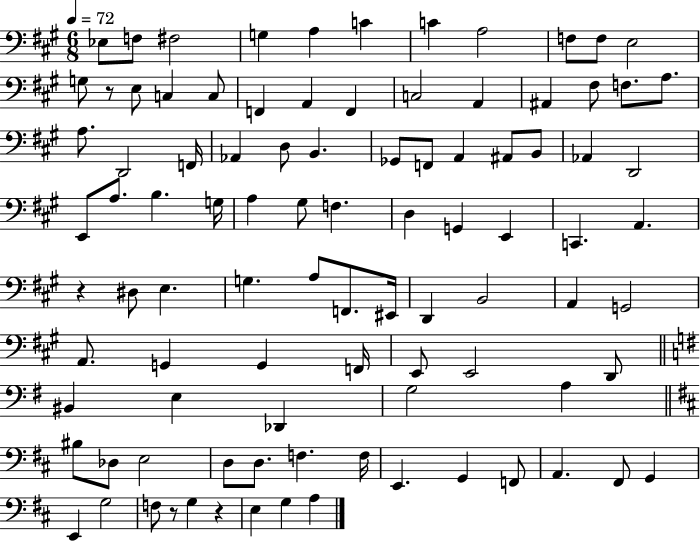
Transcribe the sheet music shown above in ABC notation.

X:1
T:
M:6/8
L:1/8
Q:1/4=72
K:A clef=bass
_E, =F, ^F,4 | =G,2 A,2 =C2 | =C2 A,4 | =F, =F, E,4 |
=G, z E, =C,2 =C, | =F,,2 A,,2 =F,,2 | =C,4 A,,2 | ^A,,2 F, =F,3/2 =A,3/2 |
A,3/2 D,,4 =F,,/2 | _A,,2 D, B,,3 | _G,, =F,, A,,2 ^A,, B,, | _A,,2 D,,4 |
E,, A,3/2 B,3 =G,/2 | A,2 G, =F,3 | D,2 =G,,2 E,,2 | =C,,3 A,,3 |
z2 ^D, E,3 | =G,3 A, =F,,3/2 ^E,,/2 | D,,2 B,,4 | A,,2 =G,,4 |
A,,3/2 =G,,2 =G,,2 =F,,/2 | E,, E,,4 D,, ||
K:G clef=bass
^B,,2 E,2 _D,,2 | G,4 A,2 ||
K:D clef=bass
^B, _D, E,4 | D, D,3/2 =F,3 =F,/2 | E,,3 G,,2 =F,, | A,,3 F,, G,,2 |
E,,2 G,4 | =F, z G,2 z2 | E,2 G,2 A,2 |]